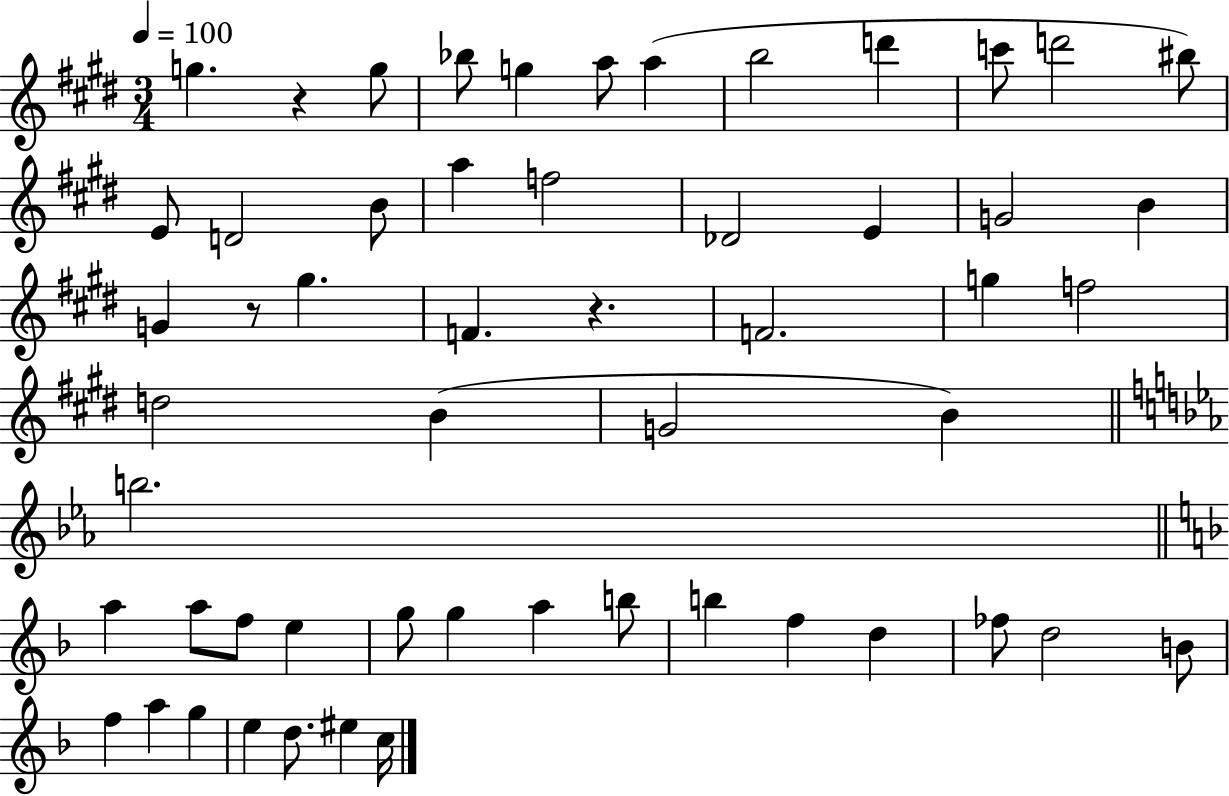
G5/q. R/q G5/e Bb5/e G5/q A5/e A5/q B5/h D6/q C6/e D6/h B#5/e E4/e D4/h B4/e A5/q F5/h Db4/h E4/q G4/h B4/q G4/q R/e G#5/q. F4/q. R/q. F4/h. G5/q F5/h D5/h B4/q G4/h B4/q B5/h. A5/q A5/e F5/e E5/q G5/e G5/q A5/q B5/e B5/q F5/q D5/q Fb5/e D5/h B4/e F5/q A5/q G5/q E5/q D5/e. E#5/q C5/s